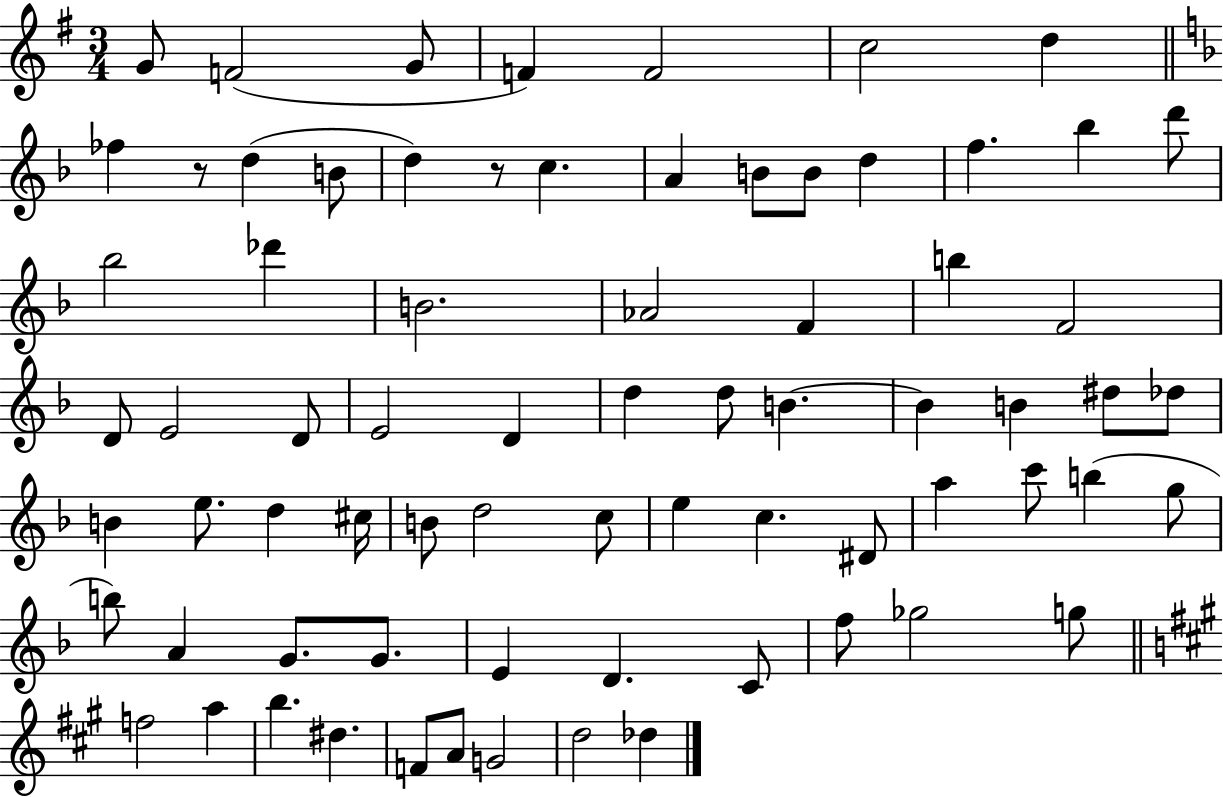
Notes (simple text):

G4/e F4/h G4/e F4/q F4/h C5/h D5/q Fb5/q R/e D5/q B4/e D5/q R/e C5/q. A4/q B4/e B4/e D5/q F5/q. Bb5/q D6/e Bb5/h Db6/q B4/h. Ab4/h F4/q B5/q F4/h D4/e E4/h D4/e E4/h D4/q D5/q D5/e B4/q. B4/q B4/q D#5/e Db5/e B4/q E5/e. D5/q C#5/s B4/e D5/h C5/e E5/q C5/q. D#4/e A5/q C6/e B5/q G5/e B5/e A4/q G4/e. G4/e. E4/q D4/q. C4/e F5/e Gb5/h G5/e F5/h A5/q B5/q. D#5/q. F4/e A4/e G4/h D5/h Db5/q